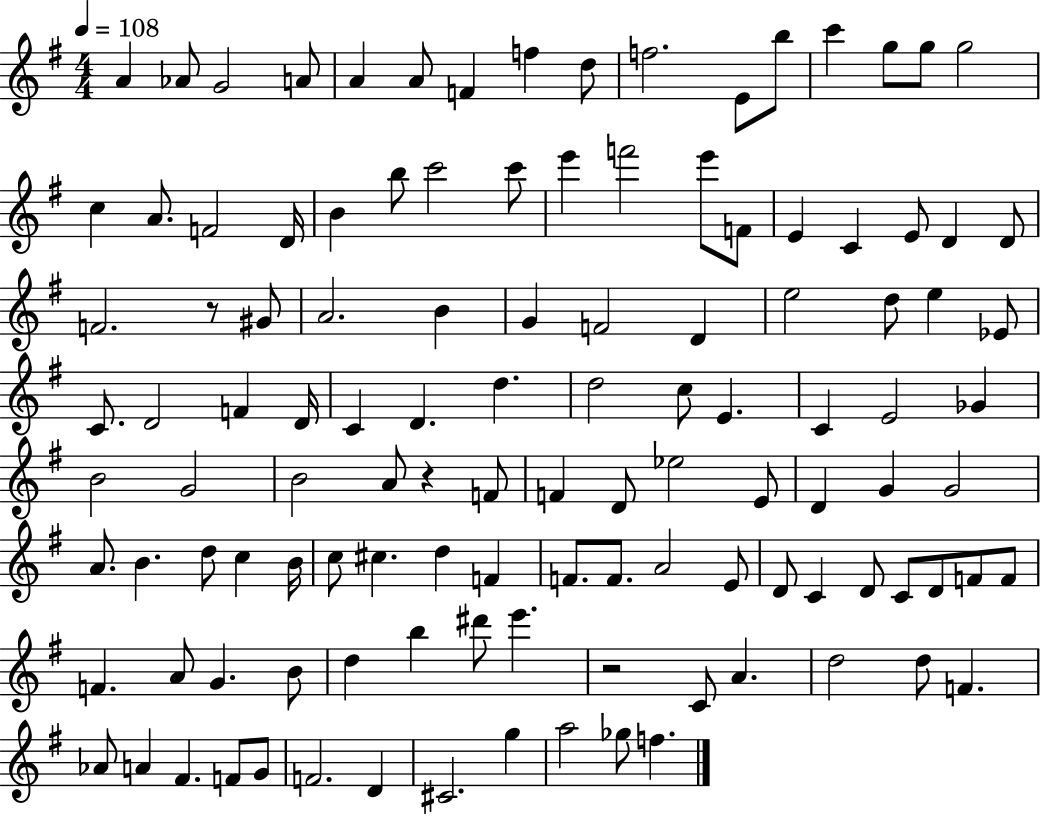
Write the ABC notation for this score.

X:1
T:
M:4/4
L:1/8
Q:1/4=108
K:G
A2 _A G4 =A | A2 A =F2 =f2 d | =f6 E b | c'2 g g g4 |
c2 A3/2 =F4 D/2 | B2 b c'4 c' | e'2 =f'4 e' =F | E2 C2 E D2 D |
=F6 z ^G | A6 B2 | G2 =F4 D2 | e4 d e2 _E |
C3/2 D4 =F2 D/2 | C2 D3 d3 | d4 c E3 | C2 E4 _G2 |
B4 G4 | B4 A z2 =F | =F2 D _e4 =E | D2 G2 G4 |
A3/2 B3 d c2 B/2 | c ^c3 d2 =F2 | =F3/2 =F3/2 A4 E | D C2 D C D =F =F |
=F3 A G3 B | d2 b2 ^d' e'3 | z4 C A3 | d4 d =F3 |
_A =A2 F3 =F G | =F6 D2 | ^C6 g2 | a4 _g =f3 |]